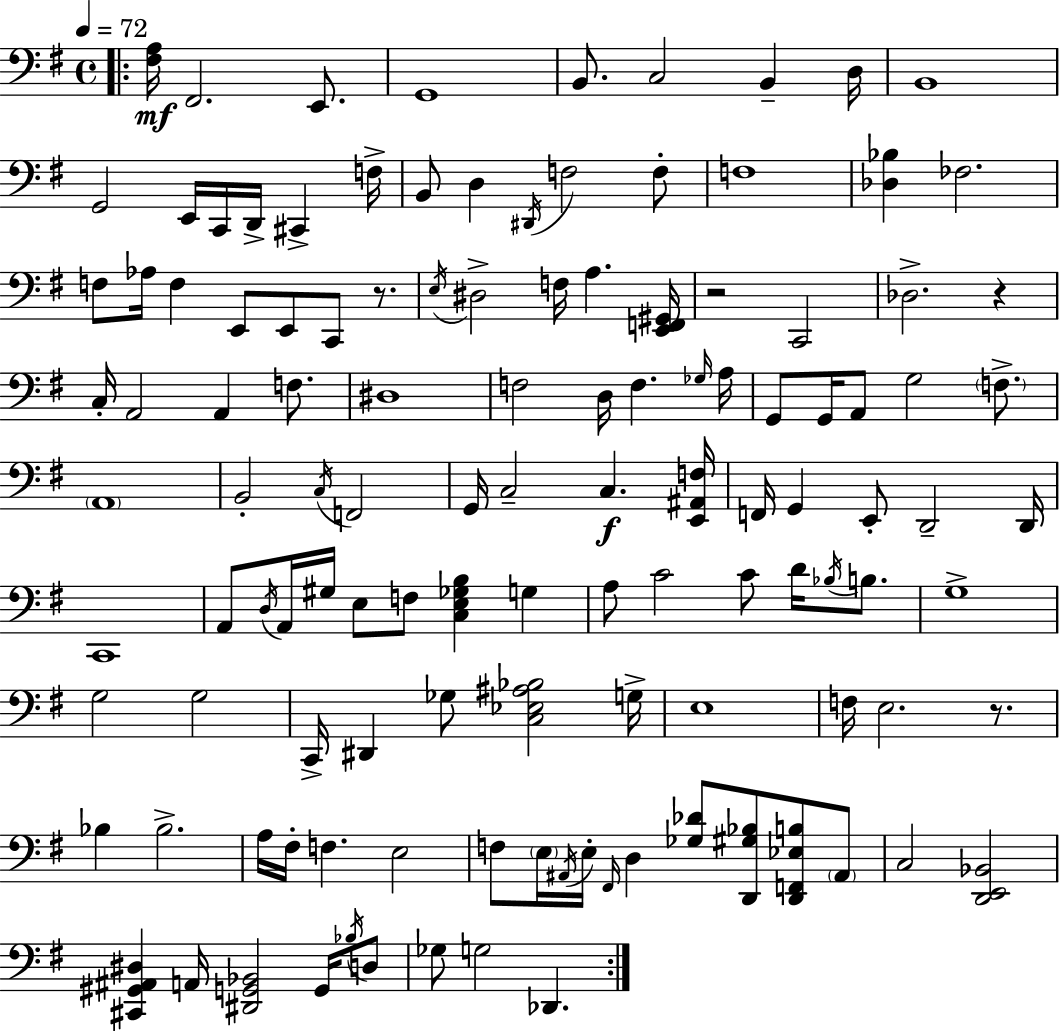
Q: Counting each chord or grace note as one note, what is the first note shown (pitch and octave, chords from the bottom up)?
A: [F#3,A3]